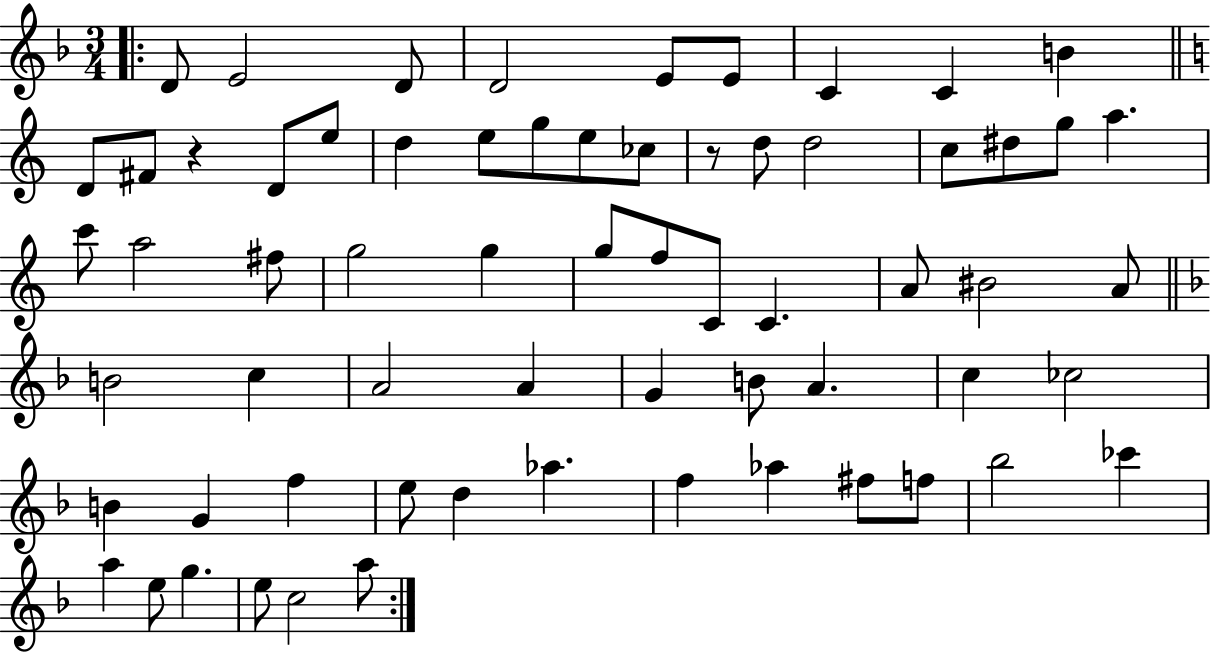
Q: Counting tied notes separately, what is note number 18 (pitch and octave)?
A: Cb5